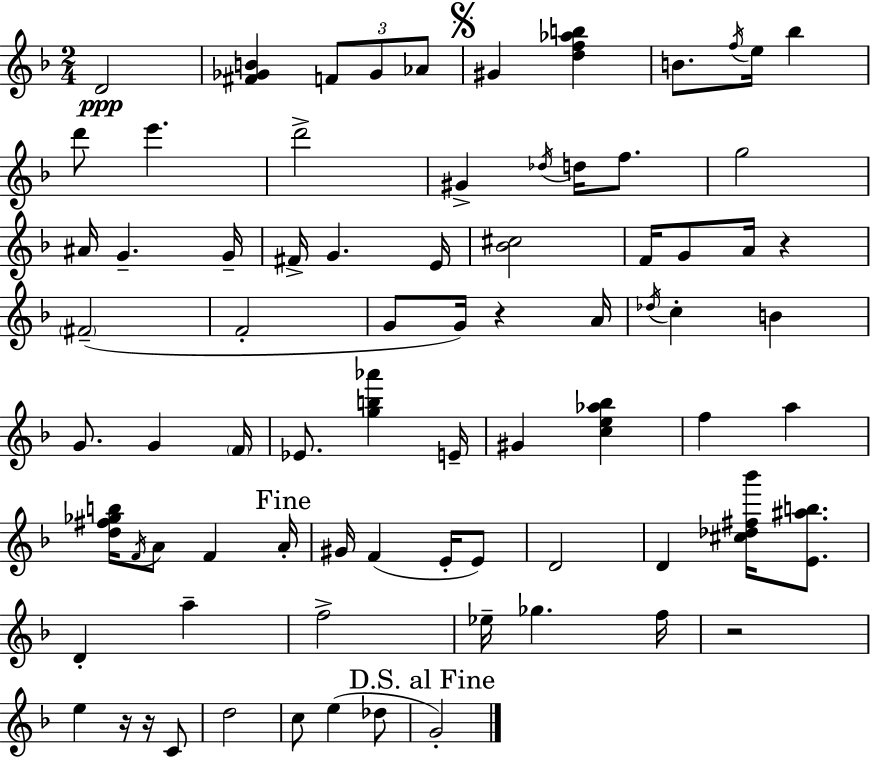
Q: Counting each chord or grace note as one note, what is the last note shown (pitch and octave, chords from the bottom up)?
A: G4